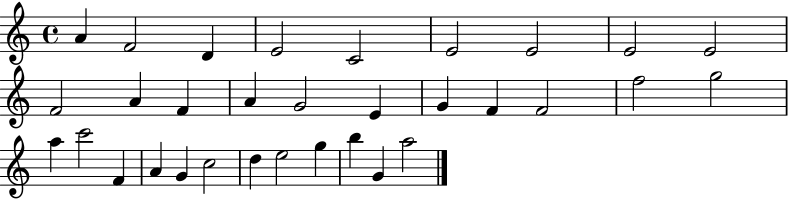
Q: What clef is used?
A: treble